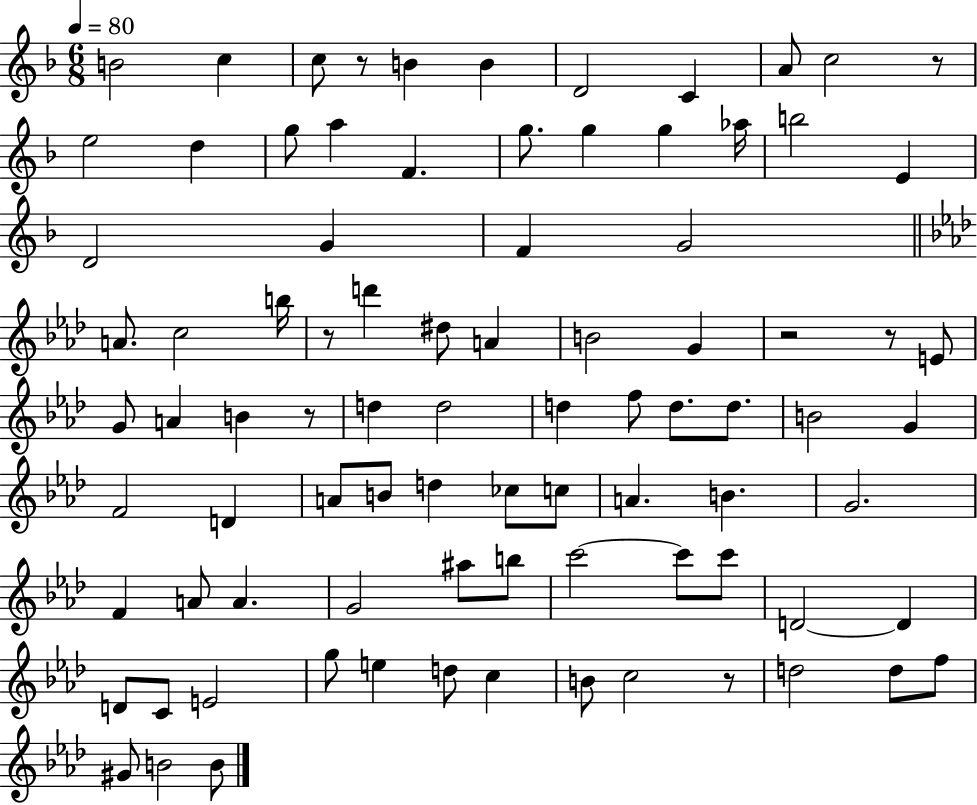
B4/h C5/q C5/e R/e B4/q B4/q D4/h C4/q A4/e C5/h R/e E5/h D5/q G5/e A5/q F4/q. G5/e. G5/q G5/q Ab5/s B5/h E4/q D4/h G4/q F4/q G4/h A4/e. C5/h B5/s R/e D6/q D#5/e A4/q B4/h G4/q R/h R/e E4/e G4/e A4/q B4/q R/e D5/q D5/h D5/q F5/e D5/e. D5/e. B4/h G4/q F4/h D4/q A4/e B4/e D5/q Cb5/e C5/e A4/q. B4/q. G4/h. F4/q A4/e A4/q. G4/h A#5/e B5/e C6/h C6/e C6/e D4/h D4/q D4/e C4/e E4/h G5/e E5/q D5/e C5/q B4/e C5/h R/e D5/h D5/e F5/e G#4/e B4/h B4/e